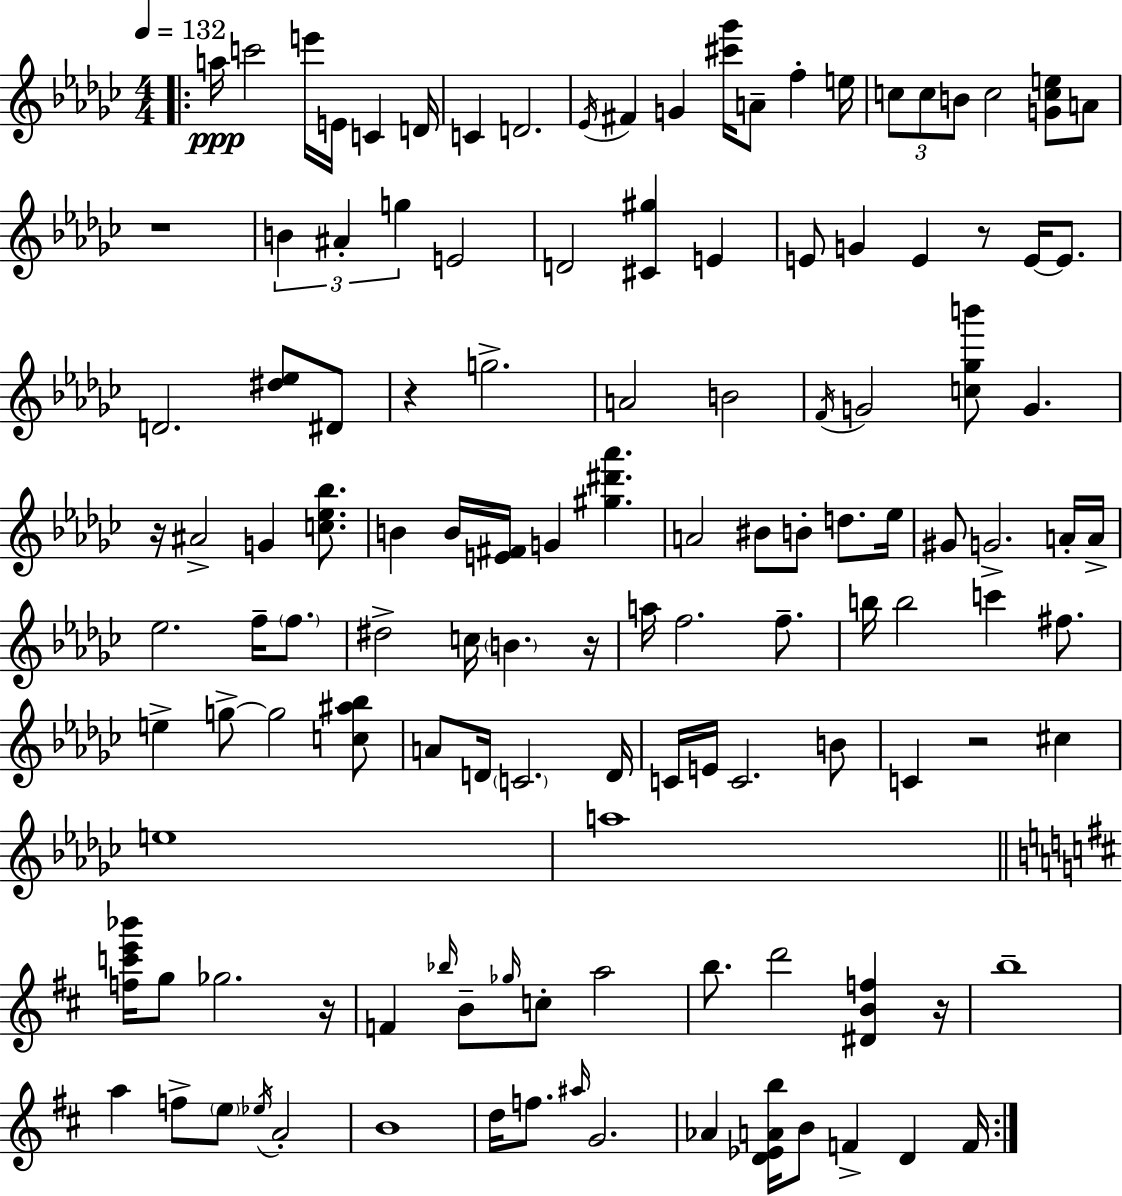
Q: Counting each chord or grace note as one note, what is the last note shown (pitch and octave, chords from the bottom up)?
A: F4